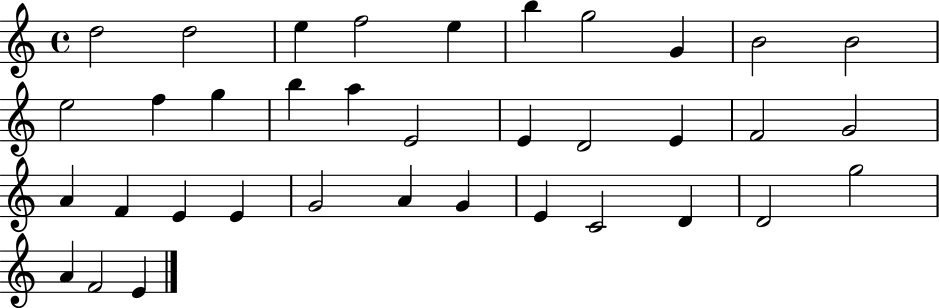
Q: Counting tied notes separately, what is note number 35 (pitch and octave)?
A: F4